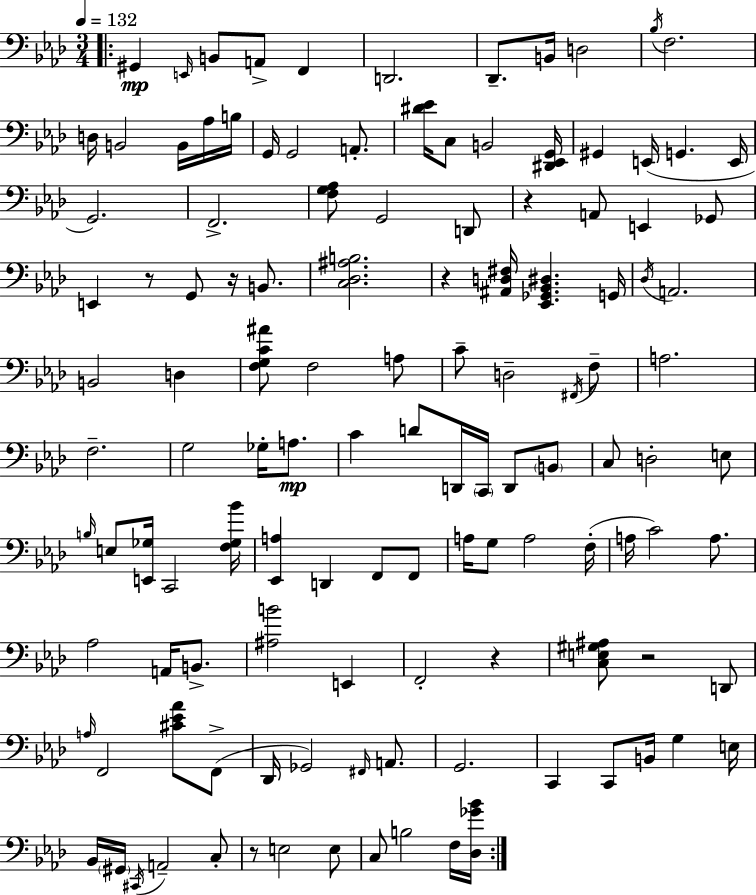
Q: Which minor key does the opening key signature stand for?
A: F minor